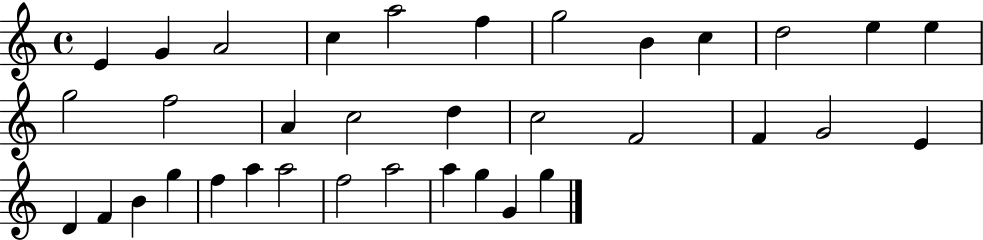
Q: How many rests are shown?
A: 0